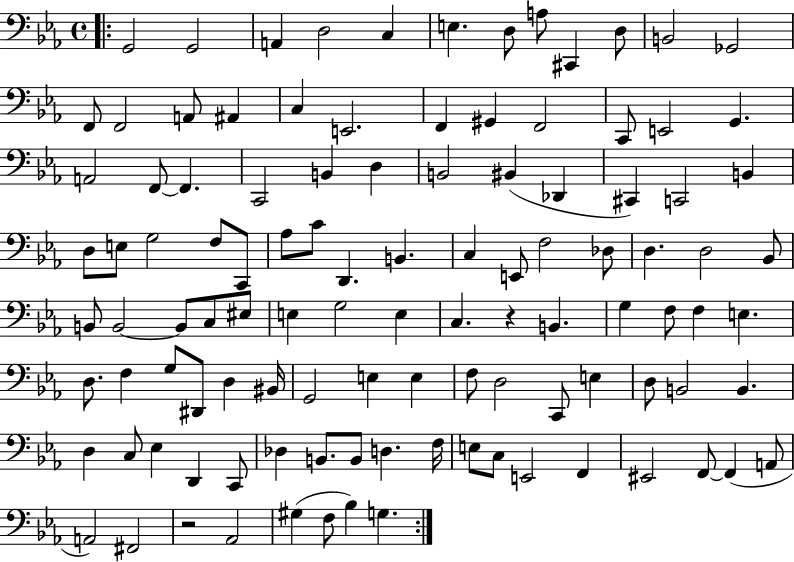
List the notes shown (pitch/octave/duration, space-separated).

G2/h G2/h A2/q D3/h C3/q E3/q. D3/e A3/e C#2/q D3/e B2/h Gb2/h F2/e F2/h A2/e A#2/q C3/q E2/h. F2/q G#2/q F2/h C2/e E2/h G2/q. A2/h F2/e F2/q. C2/h B2/q D3/q B2/h B#2/q Db2/q C#2/q C2/h B2/q D3/e E3/e G3/h F3/e C2/e Ab3/e C4/e D2/q. B2/q. C3/q E2/e F3/h Db3/e D3/q. D3/h Bb2/e B2/e B2/h B2/e C3/e E#3/e E3/q G3/h E3/q C3/q. R/q B2/q. G3/q F3/e F3/q E3/q. D3/e. F3/q G3/e D#2/e D3/q B#2/s G2/h E3/q E3/q F3/e D3/h C2/e E3/q D3/e B2/h B2/q. D3/q C3/e Eb3/q D2/q C2/e Db3/q B2/e. B2/e D3/q. F3/s E3/e C3/e E2/h F2/q E#2/h F2/e F2/q A2/e A2/h F#2/h R/h Ab2/h G#3/q F3/e Bb3/q G3/q.